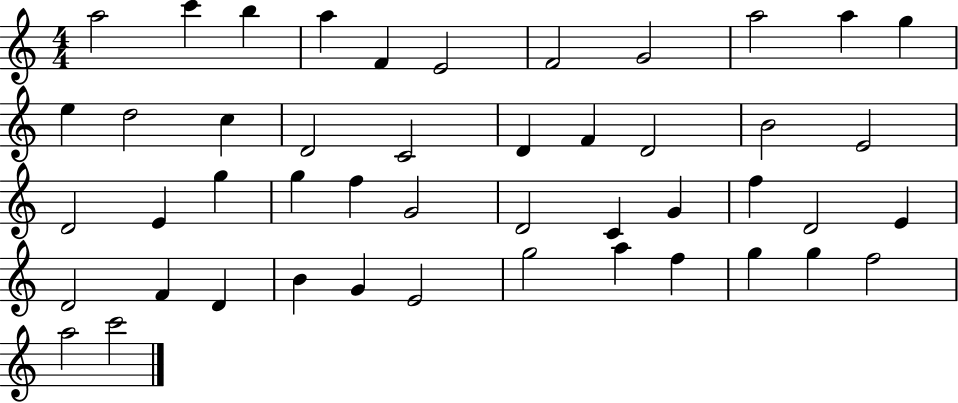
{
  \clef treble
  \numericTimeSignature
  \time 4/4
  \key c \major
  a''2 c'''4 b''4 | a''4 f'4 e'2 | f'2 g'2 | a''2 a''4 g''4 | \break e''4 d''2 c''4 | d'2 c'2 | d'4 f'4 d'2 | b'2 e'2 | \break d'2 e'4 g''4 | g''4 f''4 g'2 | d'2 c'4 g'4 | f''4 d'2 e'4 | \break d'2 f'4 d'4 | b'4 g'4 e'2 | g''2 a''4 f''4 | g''4 g''4 f''2 | \break a''2 c'''2 | \bar "|."
}